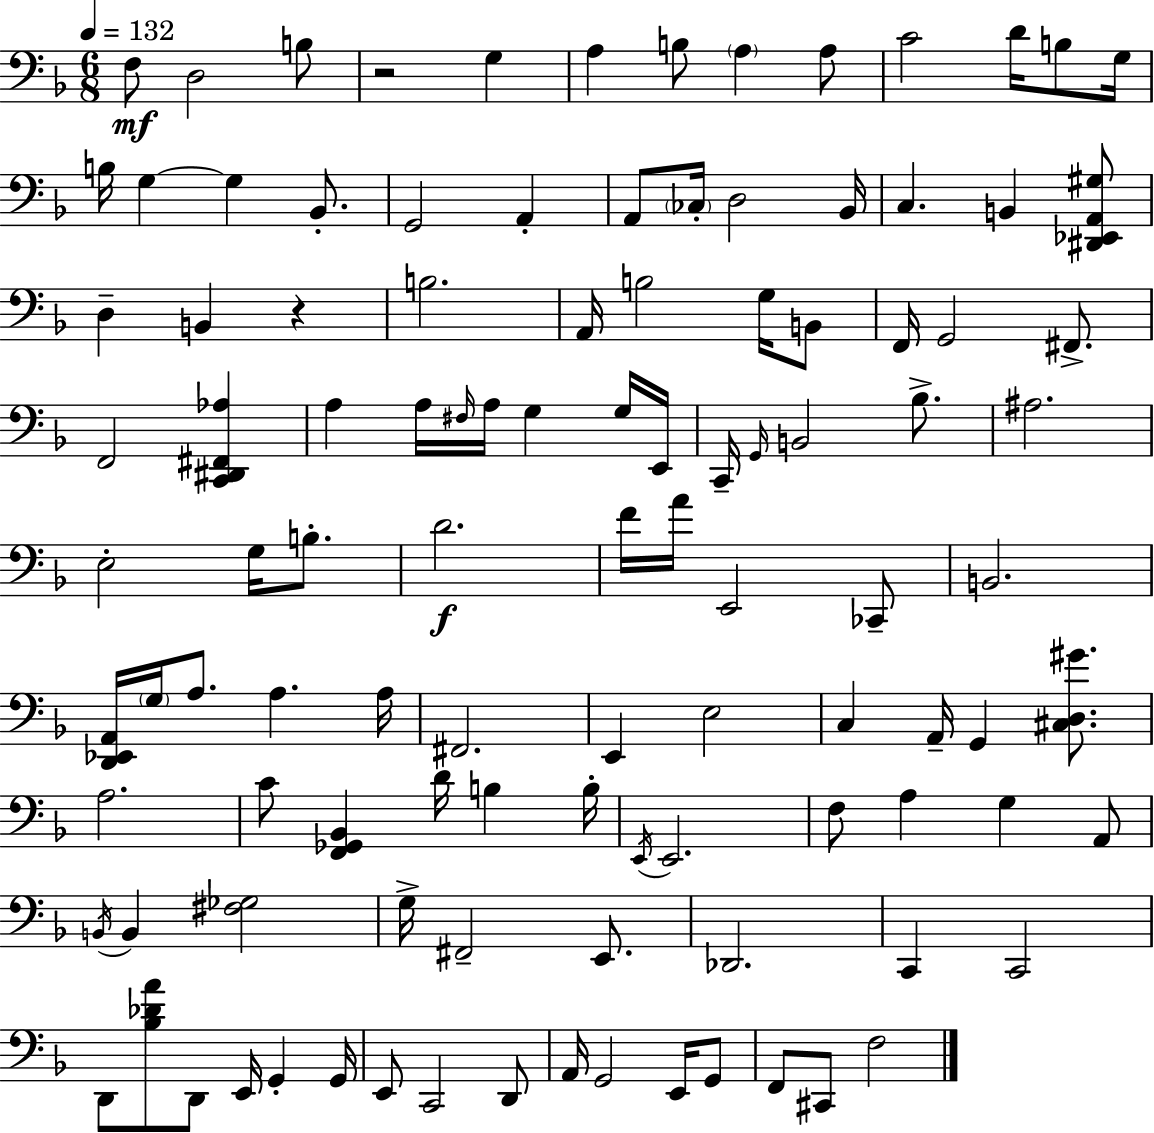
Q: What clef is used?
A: bass